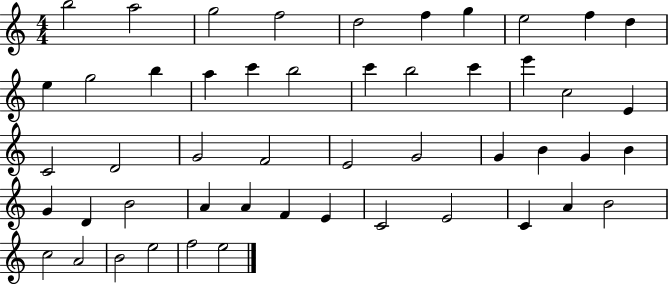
{
  \clef treble
  \numericTimeSignature
  \time 4/4
  \key c \major
  b''2 a''2 | g''2 f''2 | d''2 f''4 g''4 | e''2 f''4 d''4 | \break e''4 g''2 b''4 | a''4 c'''4 b''2 | c'''4 b''2 c'''4 | e'''4 c''2 e'4 | \break c'2 d'2 | g'2 f'2 | e'2 g'2 | g'4 b'4 g'4 b'4 | \break g'4 d'4 b'2 | a'4 a'4 f'4 e'4 | c'2 e'2 | c'4 a'4 b'2 | \break c''2 a'2 | b'2 e''2 | f''2 e''2 | \bar "|."
}